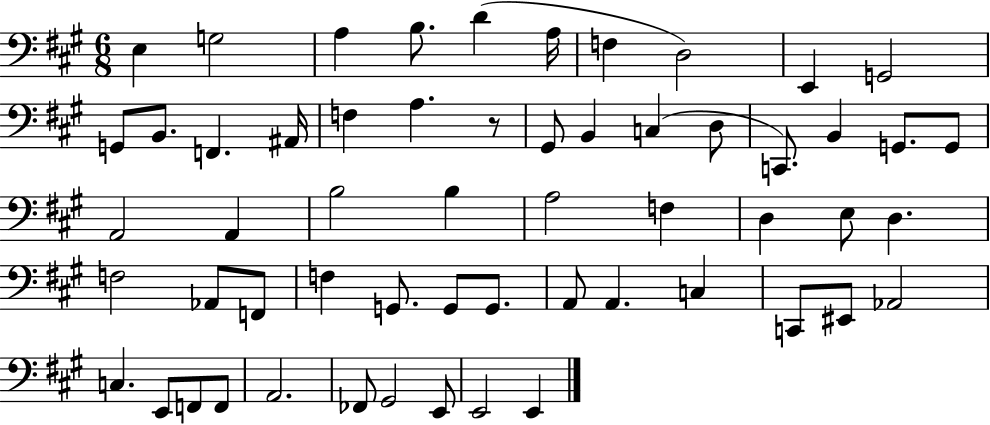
X:1
T:
M:6/8
L:1/8
K:A clef=bass
E,2 =G,4 | A,2 B,3/2 (D2 A,/2 | =F,2 D,4) | E,,2 =G,,4 |
=G,, B,,3/2 =F,,3 ^A,,/2 | =F,2 A,3 z | G,, B,,2 (=C,2 D, | =C,,3/2) B,,2 =G,,3/2 =G,, |
A,,4 A,,2 | B,4 B,2 | A,4 =F,2 | D,2 E, D,3 |
=F,4 _A,, =F,, | =F,2 =G,,3/2 =G,, =G,,3/2 | A,, A,,3 =C,2 | =C,, ^E,, _A,,4 |
=C,3 E,, =F,, =F,, | A,,6 | _F,, G,,4 E,, | E,,4 E,,2 |]